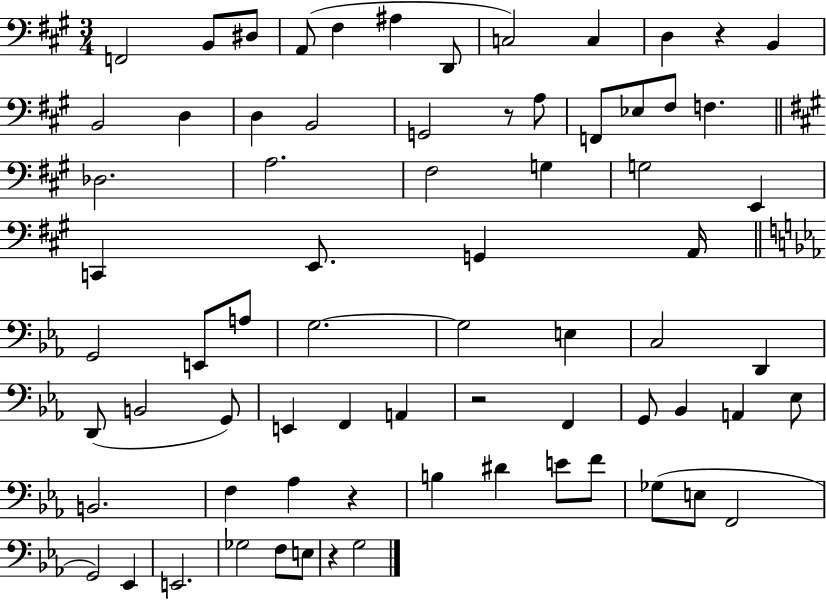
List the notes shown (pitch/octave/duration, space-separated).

F2/h B2/e D#3/e A2/e F#3/q A#3/q D2/e C3/h C3/q D3/q R/q B2/q B2/h D3/q D3/q B2/h G2/h R/e A3/e F2/e Eb3/e F#3/e F3/q. Db3/h. A3/h. F#3/h G3/q G3/h E2/q C2/q E2/e. G2/q A2/s G2/h E2/e A3/e G3/h. G3/h E3/q C3/h D2/q D2/e B2/h G2/e E2/q F2/q A2/q R/h F2/q G2/e Bb2/q A2/q Eb3/e B2/h. F3/q Ab3/q R/q B3/q D#4/q E4/e F4/e Gb3/e E3/e F2/h G2/h Eb2/q E2/h. Gb3/h F3/e E3/e R/q G3/h